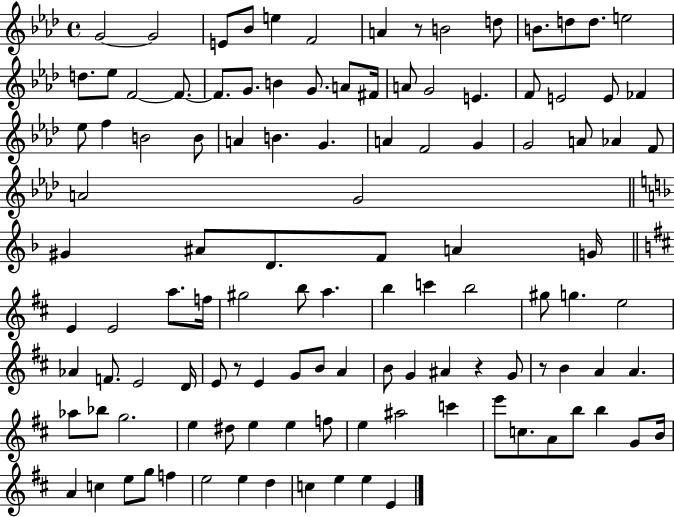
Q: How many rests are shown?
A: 4